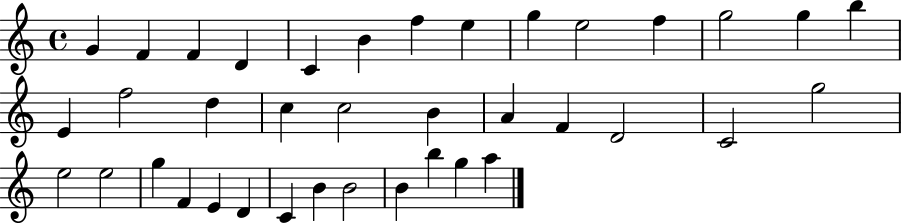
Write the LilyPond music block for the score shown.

{
  \clef treble
  \time 4/4
  \defaultTimeSignature
  \key c \major
  g'4 f'4 f'4 d'4 | c'4 b'4 f''4 e''4 | g''4 e''2 f''4 | g''2 g''4 b''4 | \break e'4 f''2 d''4 | c''4 c''2 b'4 | a'4 f'4 d'2 | c'2 g''2 | \break e''2 e''2 | g''4 f'4 e'4 d'4 | c'4 b'4 b'2 | b'4 b''4 g''4 a''4 | \break \bar "|."
}